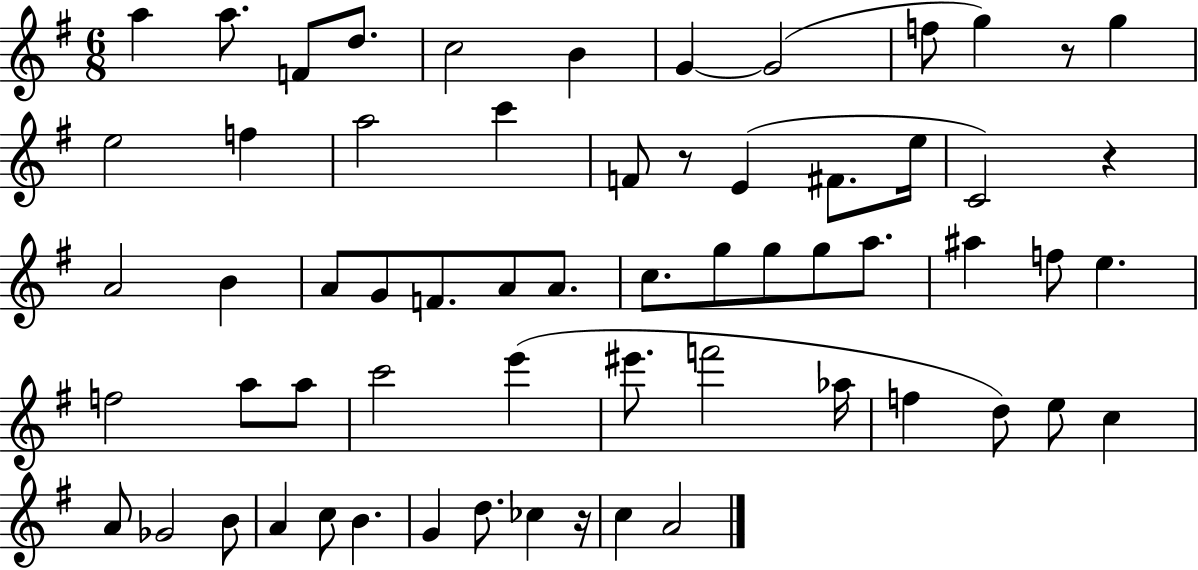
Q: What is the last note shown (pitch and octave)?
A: A4